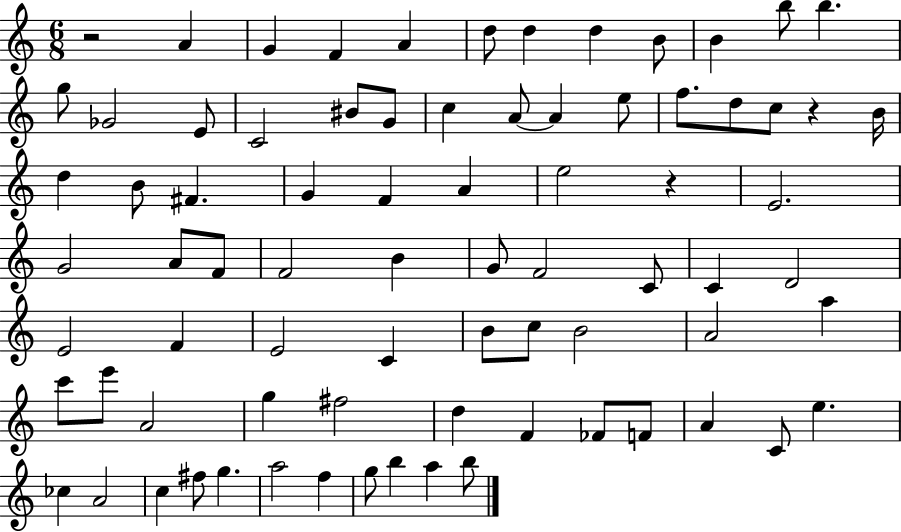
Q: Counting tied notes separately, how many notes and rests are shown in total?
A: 78